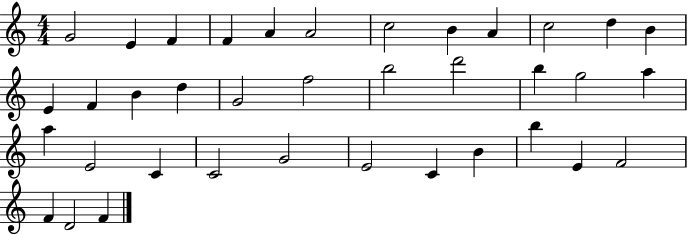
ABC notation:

X:1
T:
M:4/4
L:1/8
K:C
G4 E2 F2 | F2 A2 A4 | c4 B2 A2 | c4 d2 B2 |
E2 F2 B2 d2 | G4 f4 | b4 d'4 | b2 g4 a2 |
a2 E4 C2 | C4 G4 | E4 C2 B2 | b2 E2 F4 |
F2 D4 F2 |]